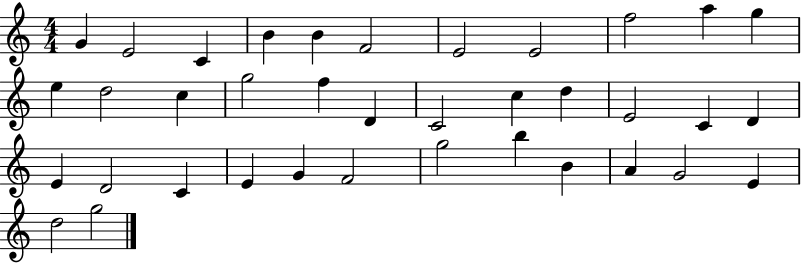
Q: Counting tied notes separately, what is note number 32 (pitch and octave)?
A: B4